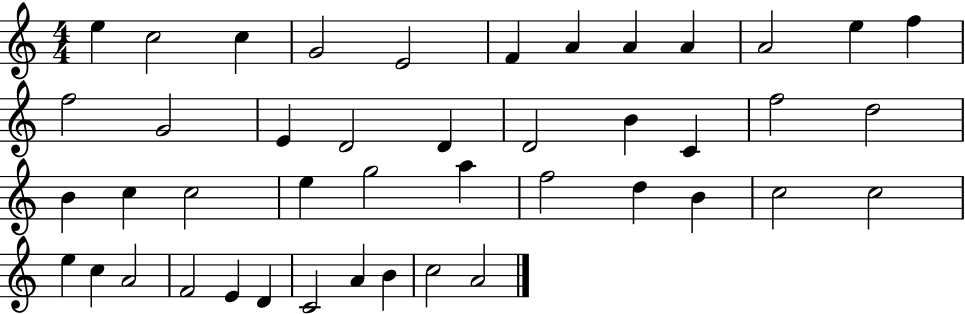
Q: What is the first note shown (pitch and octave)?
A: E5